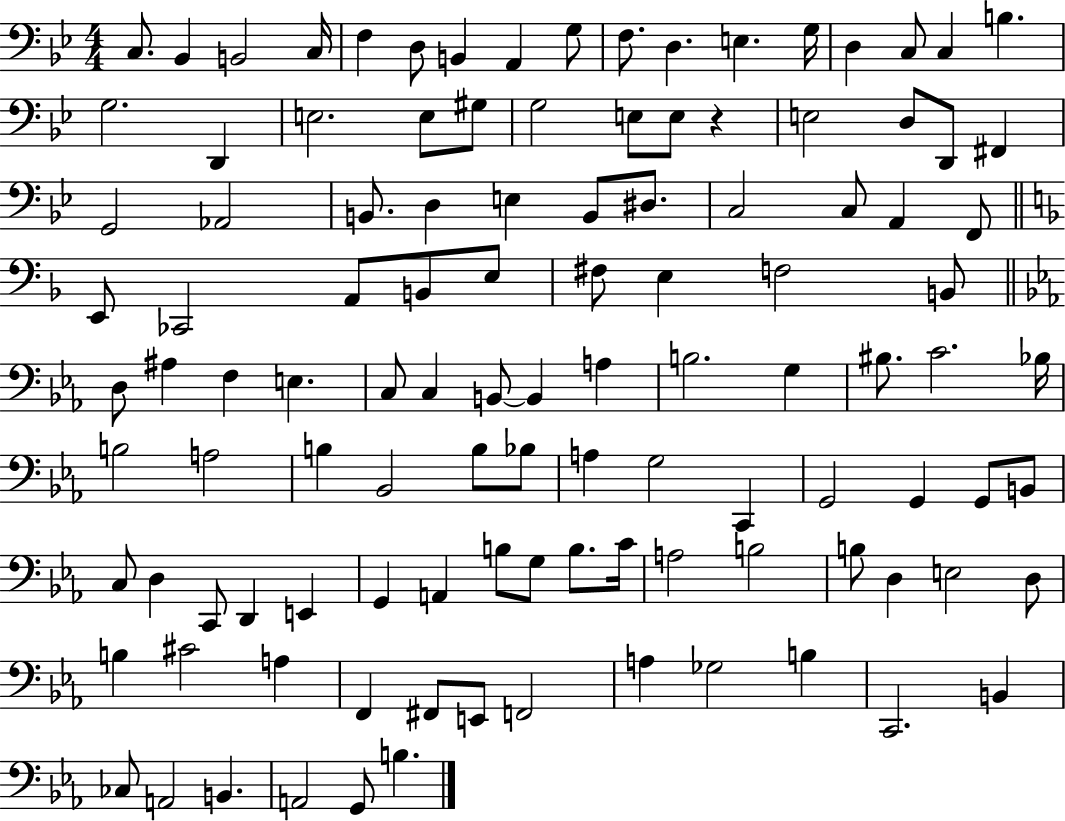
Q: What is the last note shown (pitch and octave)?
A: B3